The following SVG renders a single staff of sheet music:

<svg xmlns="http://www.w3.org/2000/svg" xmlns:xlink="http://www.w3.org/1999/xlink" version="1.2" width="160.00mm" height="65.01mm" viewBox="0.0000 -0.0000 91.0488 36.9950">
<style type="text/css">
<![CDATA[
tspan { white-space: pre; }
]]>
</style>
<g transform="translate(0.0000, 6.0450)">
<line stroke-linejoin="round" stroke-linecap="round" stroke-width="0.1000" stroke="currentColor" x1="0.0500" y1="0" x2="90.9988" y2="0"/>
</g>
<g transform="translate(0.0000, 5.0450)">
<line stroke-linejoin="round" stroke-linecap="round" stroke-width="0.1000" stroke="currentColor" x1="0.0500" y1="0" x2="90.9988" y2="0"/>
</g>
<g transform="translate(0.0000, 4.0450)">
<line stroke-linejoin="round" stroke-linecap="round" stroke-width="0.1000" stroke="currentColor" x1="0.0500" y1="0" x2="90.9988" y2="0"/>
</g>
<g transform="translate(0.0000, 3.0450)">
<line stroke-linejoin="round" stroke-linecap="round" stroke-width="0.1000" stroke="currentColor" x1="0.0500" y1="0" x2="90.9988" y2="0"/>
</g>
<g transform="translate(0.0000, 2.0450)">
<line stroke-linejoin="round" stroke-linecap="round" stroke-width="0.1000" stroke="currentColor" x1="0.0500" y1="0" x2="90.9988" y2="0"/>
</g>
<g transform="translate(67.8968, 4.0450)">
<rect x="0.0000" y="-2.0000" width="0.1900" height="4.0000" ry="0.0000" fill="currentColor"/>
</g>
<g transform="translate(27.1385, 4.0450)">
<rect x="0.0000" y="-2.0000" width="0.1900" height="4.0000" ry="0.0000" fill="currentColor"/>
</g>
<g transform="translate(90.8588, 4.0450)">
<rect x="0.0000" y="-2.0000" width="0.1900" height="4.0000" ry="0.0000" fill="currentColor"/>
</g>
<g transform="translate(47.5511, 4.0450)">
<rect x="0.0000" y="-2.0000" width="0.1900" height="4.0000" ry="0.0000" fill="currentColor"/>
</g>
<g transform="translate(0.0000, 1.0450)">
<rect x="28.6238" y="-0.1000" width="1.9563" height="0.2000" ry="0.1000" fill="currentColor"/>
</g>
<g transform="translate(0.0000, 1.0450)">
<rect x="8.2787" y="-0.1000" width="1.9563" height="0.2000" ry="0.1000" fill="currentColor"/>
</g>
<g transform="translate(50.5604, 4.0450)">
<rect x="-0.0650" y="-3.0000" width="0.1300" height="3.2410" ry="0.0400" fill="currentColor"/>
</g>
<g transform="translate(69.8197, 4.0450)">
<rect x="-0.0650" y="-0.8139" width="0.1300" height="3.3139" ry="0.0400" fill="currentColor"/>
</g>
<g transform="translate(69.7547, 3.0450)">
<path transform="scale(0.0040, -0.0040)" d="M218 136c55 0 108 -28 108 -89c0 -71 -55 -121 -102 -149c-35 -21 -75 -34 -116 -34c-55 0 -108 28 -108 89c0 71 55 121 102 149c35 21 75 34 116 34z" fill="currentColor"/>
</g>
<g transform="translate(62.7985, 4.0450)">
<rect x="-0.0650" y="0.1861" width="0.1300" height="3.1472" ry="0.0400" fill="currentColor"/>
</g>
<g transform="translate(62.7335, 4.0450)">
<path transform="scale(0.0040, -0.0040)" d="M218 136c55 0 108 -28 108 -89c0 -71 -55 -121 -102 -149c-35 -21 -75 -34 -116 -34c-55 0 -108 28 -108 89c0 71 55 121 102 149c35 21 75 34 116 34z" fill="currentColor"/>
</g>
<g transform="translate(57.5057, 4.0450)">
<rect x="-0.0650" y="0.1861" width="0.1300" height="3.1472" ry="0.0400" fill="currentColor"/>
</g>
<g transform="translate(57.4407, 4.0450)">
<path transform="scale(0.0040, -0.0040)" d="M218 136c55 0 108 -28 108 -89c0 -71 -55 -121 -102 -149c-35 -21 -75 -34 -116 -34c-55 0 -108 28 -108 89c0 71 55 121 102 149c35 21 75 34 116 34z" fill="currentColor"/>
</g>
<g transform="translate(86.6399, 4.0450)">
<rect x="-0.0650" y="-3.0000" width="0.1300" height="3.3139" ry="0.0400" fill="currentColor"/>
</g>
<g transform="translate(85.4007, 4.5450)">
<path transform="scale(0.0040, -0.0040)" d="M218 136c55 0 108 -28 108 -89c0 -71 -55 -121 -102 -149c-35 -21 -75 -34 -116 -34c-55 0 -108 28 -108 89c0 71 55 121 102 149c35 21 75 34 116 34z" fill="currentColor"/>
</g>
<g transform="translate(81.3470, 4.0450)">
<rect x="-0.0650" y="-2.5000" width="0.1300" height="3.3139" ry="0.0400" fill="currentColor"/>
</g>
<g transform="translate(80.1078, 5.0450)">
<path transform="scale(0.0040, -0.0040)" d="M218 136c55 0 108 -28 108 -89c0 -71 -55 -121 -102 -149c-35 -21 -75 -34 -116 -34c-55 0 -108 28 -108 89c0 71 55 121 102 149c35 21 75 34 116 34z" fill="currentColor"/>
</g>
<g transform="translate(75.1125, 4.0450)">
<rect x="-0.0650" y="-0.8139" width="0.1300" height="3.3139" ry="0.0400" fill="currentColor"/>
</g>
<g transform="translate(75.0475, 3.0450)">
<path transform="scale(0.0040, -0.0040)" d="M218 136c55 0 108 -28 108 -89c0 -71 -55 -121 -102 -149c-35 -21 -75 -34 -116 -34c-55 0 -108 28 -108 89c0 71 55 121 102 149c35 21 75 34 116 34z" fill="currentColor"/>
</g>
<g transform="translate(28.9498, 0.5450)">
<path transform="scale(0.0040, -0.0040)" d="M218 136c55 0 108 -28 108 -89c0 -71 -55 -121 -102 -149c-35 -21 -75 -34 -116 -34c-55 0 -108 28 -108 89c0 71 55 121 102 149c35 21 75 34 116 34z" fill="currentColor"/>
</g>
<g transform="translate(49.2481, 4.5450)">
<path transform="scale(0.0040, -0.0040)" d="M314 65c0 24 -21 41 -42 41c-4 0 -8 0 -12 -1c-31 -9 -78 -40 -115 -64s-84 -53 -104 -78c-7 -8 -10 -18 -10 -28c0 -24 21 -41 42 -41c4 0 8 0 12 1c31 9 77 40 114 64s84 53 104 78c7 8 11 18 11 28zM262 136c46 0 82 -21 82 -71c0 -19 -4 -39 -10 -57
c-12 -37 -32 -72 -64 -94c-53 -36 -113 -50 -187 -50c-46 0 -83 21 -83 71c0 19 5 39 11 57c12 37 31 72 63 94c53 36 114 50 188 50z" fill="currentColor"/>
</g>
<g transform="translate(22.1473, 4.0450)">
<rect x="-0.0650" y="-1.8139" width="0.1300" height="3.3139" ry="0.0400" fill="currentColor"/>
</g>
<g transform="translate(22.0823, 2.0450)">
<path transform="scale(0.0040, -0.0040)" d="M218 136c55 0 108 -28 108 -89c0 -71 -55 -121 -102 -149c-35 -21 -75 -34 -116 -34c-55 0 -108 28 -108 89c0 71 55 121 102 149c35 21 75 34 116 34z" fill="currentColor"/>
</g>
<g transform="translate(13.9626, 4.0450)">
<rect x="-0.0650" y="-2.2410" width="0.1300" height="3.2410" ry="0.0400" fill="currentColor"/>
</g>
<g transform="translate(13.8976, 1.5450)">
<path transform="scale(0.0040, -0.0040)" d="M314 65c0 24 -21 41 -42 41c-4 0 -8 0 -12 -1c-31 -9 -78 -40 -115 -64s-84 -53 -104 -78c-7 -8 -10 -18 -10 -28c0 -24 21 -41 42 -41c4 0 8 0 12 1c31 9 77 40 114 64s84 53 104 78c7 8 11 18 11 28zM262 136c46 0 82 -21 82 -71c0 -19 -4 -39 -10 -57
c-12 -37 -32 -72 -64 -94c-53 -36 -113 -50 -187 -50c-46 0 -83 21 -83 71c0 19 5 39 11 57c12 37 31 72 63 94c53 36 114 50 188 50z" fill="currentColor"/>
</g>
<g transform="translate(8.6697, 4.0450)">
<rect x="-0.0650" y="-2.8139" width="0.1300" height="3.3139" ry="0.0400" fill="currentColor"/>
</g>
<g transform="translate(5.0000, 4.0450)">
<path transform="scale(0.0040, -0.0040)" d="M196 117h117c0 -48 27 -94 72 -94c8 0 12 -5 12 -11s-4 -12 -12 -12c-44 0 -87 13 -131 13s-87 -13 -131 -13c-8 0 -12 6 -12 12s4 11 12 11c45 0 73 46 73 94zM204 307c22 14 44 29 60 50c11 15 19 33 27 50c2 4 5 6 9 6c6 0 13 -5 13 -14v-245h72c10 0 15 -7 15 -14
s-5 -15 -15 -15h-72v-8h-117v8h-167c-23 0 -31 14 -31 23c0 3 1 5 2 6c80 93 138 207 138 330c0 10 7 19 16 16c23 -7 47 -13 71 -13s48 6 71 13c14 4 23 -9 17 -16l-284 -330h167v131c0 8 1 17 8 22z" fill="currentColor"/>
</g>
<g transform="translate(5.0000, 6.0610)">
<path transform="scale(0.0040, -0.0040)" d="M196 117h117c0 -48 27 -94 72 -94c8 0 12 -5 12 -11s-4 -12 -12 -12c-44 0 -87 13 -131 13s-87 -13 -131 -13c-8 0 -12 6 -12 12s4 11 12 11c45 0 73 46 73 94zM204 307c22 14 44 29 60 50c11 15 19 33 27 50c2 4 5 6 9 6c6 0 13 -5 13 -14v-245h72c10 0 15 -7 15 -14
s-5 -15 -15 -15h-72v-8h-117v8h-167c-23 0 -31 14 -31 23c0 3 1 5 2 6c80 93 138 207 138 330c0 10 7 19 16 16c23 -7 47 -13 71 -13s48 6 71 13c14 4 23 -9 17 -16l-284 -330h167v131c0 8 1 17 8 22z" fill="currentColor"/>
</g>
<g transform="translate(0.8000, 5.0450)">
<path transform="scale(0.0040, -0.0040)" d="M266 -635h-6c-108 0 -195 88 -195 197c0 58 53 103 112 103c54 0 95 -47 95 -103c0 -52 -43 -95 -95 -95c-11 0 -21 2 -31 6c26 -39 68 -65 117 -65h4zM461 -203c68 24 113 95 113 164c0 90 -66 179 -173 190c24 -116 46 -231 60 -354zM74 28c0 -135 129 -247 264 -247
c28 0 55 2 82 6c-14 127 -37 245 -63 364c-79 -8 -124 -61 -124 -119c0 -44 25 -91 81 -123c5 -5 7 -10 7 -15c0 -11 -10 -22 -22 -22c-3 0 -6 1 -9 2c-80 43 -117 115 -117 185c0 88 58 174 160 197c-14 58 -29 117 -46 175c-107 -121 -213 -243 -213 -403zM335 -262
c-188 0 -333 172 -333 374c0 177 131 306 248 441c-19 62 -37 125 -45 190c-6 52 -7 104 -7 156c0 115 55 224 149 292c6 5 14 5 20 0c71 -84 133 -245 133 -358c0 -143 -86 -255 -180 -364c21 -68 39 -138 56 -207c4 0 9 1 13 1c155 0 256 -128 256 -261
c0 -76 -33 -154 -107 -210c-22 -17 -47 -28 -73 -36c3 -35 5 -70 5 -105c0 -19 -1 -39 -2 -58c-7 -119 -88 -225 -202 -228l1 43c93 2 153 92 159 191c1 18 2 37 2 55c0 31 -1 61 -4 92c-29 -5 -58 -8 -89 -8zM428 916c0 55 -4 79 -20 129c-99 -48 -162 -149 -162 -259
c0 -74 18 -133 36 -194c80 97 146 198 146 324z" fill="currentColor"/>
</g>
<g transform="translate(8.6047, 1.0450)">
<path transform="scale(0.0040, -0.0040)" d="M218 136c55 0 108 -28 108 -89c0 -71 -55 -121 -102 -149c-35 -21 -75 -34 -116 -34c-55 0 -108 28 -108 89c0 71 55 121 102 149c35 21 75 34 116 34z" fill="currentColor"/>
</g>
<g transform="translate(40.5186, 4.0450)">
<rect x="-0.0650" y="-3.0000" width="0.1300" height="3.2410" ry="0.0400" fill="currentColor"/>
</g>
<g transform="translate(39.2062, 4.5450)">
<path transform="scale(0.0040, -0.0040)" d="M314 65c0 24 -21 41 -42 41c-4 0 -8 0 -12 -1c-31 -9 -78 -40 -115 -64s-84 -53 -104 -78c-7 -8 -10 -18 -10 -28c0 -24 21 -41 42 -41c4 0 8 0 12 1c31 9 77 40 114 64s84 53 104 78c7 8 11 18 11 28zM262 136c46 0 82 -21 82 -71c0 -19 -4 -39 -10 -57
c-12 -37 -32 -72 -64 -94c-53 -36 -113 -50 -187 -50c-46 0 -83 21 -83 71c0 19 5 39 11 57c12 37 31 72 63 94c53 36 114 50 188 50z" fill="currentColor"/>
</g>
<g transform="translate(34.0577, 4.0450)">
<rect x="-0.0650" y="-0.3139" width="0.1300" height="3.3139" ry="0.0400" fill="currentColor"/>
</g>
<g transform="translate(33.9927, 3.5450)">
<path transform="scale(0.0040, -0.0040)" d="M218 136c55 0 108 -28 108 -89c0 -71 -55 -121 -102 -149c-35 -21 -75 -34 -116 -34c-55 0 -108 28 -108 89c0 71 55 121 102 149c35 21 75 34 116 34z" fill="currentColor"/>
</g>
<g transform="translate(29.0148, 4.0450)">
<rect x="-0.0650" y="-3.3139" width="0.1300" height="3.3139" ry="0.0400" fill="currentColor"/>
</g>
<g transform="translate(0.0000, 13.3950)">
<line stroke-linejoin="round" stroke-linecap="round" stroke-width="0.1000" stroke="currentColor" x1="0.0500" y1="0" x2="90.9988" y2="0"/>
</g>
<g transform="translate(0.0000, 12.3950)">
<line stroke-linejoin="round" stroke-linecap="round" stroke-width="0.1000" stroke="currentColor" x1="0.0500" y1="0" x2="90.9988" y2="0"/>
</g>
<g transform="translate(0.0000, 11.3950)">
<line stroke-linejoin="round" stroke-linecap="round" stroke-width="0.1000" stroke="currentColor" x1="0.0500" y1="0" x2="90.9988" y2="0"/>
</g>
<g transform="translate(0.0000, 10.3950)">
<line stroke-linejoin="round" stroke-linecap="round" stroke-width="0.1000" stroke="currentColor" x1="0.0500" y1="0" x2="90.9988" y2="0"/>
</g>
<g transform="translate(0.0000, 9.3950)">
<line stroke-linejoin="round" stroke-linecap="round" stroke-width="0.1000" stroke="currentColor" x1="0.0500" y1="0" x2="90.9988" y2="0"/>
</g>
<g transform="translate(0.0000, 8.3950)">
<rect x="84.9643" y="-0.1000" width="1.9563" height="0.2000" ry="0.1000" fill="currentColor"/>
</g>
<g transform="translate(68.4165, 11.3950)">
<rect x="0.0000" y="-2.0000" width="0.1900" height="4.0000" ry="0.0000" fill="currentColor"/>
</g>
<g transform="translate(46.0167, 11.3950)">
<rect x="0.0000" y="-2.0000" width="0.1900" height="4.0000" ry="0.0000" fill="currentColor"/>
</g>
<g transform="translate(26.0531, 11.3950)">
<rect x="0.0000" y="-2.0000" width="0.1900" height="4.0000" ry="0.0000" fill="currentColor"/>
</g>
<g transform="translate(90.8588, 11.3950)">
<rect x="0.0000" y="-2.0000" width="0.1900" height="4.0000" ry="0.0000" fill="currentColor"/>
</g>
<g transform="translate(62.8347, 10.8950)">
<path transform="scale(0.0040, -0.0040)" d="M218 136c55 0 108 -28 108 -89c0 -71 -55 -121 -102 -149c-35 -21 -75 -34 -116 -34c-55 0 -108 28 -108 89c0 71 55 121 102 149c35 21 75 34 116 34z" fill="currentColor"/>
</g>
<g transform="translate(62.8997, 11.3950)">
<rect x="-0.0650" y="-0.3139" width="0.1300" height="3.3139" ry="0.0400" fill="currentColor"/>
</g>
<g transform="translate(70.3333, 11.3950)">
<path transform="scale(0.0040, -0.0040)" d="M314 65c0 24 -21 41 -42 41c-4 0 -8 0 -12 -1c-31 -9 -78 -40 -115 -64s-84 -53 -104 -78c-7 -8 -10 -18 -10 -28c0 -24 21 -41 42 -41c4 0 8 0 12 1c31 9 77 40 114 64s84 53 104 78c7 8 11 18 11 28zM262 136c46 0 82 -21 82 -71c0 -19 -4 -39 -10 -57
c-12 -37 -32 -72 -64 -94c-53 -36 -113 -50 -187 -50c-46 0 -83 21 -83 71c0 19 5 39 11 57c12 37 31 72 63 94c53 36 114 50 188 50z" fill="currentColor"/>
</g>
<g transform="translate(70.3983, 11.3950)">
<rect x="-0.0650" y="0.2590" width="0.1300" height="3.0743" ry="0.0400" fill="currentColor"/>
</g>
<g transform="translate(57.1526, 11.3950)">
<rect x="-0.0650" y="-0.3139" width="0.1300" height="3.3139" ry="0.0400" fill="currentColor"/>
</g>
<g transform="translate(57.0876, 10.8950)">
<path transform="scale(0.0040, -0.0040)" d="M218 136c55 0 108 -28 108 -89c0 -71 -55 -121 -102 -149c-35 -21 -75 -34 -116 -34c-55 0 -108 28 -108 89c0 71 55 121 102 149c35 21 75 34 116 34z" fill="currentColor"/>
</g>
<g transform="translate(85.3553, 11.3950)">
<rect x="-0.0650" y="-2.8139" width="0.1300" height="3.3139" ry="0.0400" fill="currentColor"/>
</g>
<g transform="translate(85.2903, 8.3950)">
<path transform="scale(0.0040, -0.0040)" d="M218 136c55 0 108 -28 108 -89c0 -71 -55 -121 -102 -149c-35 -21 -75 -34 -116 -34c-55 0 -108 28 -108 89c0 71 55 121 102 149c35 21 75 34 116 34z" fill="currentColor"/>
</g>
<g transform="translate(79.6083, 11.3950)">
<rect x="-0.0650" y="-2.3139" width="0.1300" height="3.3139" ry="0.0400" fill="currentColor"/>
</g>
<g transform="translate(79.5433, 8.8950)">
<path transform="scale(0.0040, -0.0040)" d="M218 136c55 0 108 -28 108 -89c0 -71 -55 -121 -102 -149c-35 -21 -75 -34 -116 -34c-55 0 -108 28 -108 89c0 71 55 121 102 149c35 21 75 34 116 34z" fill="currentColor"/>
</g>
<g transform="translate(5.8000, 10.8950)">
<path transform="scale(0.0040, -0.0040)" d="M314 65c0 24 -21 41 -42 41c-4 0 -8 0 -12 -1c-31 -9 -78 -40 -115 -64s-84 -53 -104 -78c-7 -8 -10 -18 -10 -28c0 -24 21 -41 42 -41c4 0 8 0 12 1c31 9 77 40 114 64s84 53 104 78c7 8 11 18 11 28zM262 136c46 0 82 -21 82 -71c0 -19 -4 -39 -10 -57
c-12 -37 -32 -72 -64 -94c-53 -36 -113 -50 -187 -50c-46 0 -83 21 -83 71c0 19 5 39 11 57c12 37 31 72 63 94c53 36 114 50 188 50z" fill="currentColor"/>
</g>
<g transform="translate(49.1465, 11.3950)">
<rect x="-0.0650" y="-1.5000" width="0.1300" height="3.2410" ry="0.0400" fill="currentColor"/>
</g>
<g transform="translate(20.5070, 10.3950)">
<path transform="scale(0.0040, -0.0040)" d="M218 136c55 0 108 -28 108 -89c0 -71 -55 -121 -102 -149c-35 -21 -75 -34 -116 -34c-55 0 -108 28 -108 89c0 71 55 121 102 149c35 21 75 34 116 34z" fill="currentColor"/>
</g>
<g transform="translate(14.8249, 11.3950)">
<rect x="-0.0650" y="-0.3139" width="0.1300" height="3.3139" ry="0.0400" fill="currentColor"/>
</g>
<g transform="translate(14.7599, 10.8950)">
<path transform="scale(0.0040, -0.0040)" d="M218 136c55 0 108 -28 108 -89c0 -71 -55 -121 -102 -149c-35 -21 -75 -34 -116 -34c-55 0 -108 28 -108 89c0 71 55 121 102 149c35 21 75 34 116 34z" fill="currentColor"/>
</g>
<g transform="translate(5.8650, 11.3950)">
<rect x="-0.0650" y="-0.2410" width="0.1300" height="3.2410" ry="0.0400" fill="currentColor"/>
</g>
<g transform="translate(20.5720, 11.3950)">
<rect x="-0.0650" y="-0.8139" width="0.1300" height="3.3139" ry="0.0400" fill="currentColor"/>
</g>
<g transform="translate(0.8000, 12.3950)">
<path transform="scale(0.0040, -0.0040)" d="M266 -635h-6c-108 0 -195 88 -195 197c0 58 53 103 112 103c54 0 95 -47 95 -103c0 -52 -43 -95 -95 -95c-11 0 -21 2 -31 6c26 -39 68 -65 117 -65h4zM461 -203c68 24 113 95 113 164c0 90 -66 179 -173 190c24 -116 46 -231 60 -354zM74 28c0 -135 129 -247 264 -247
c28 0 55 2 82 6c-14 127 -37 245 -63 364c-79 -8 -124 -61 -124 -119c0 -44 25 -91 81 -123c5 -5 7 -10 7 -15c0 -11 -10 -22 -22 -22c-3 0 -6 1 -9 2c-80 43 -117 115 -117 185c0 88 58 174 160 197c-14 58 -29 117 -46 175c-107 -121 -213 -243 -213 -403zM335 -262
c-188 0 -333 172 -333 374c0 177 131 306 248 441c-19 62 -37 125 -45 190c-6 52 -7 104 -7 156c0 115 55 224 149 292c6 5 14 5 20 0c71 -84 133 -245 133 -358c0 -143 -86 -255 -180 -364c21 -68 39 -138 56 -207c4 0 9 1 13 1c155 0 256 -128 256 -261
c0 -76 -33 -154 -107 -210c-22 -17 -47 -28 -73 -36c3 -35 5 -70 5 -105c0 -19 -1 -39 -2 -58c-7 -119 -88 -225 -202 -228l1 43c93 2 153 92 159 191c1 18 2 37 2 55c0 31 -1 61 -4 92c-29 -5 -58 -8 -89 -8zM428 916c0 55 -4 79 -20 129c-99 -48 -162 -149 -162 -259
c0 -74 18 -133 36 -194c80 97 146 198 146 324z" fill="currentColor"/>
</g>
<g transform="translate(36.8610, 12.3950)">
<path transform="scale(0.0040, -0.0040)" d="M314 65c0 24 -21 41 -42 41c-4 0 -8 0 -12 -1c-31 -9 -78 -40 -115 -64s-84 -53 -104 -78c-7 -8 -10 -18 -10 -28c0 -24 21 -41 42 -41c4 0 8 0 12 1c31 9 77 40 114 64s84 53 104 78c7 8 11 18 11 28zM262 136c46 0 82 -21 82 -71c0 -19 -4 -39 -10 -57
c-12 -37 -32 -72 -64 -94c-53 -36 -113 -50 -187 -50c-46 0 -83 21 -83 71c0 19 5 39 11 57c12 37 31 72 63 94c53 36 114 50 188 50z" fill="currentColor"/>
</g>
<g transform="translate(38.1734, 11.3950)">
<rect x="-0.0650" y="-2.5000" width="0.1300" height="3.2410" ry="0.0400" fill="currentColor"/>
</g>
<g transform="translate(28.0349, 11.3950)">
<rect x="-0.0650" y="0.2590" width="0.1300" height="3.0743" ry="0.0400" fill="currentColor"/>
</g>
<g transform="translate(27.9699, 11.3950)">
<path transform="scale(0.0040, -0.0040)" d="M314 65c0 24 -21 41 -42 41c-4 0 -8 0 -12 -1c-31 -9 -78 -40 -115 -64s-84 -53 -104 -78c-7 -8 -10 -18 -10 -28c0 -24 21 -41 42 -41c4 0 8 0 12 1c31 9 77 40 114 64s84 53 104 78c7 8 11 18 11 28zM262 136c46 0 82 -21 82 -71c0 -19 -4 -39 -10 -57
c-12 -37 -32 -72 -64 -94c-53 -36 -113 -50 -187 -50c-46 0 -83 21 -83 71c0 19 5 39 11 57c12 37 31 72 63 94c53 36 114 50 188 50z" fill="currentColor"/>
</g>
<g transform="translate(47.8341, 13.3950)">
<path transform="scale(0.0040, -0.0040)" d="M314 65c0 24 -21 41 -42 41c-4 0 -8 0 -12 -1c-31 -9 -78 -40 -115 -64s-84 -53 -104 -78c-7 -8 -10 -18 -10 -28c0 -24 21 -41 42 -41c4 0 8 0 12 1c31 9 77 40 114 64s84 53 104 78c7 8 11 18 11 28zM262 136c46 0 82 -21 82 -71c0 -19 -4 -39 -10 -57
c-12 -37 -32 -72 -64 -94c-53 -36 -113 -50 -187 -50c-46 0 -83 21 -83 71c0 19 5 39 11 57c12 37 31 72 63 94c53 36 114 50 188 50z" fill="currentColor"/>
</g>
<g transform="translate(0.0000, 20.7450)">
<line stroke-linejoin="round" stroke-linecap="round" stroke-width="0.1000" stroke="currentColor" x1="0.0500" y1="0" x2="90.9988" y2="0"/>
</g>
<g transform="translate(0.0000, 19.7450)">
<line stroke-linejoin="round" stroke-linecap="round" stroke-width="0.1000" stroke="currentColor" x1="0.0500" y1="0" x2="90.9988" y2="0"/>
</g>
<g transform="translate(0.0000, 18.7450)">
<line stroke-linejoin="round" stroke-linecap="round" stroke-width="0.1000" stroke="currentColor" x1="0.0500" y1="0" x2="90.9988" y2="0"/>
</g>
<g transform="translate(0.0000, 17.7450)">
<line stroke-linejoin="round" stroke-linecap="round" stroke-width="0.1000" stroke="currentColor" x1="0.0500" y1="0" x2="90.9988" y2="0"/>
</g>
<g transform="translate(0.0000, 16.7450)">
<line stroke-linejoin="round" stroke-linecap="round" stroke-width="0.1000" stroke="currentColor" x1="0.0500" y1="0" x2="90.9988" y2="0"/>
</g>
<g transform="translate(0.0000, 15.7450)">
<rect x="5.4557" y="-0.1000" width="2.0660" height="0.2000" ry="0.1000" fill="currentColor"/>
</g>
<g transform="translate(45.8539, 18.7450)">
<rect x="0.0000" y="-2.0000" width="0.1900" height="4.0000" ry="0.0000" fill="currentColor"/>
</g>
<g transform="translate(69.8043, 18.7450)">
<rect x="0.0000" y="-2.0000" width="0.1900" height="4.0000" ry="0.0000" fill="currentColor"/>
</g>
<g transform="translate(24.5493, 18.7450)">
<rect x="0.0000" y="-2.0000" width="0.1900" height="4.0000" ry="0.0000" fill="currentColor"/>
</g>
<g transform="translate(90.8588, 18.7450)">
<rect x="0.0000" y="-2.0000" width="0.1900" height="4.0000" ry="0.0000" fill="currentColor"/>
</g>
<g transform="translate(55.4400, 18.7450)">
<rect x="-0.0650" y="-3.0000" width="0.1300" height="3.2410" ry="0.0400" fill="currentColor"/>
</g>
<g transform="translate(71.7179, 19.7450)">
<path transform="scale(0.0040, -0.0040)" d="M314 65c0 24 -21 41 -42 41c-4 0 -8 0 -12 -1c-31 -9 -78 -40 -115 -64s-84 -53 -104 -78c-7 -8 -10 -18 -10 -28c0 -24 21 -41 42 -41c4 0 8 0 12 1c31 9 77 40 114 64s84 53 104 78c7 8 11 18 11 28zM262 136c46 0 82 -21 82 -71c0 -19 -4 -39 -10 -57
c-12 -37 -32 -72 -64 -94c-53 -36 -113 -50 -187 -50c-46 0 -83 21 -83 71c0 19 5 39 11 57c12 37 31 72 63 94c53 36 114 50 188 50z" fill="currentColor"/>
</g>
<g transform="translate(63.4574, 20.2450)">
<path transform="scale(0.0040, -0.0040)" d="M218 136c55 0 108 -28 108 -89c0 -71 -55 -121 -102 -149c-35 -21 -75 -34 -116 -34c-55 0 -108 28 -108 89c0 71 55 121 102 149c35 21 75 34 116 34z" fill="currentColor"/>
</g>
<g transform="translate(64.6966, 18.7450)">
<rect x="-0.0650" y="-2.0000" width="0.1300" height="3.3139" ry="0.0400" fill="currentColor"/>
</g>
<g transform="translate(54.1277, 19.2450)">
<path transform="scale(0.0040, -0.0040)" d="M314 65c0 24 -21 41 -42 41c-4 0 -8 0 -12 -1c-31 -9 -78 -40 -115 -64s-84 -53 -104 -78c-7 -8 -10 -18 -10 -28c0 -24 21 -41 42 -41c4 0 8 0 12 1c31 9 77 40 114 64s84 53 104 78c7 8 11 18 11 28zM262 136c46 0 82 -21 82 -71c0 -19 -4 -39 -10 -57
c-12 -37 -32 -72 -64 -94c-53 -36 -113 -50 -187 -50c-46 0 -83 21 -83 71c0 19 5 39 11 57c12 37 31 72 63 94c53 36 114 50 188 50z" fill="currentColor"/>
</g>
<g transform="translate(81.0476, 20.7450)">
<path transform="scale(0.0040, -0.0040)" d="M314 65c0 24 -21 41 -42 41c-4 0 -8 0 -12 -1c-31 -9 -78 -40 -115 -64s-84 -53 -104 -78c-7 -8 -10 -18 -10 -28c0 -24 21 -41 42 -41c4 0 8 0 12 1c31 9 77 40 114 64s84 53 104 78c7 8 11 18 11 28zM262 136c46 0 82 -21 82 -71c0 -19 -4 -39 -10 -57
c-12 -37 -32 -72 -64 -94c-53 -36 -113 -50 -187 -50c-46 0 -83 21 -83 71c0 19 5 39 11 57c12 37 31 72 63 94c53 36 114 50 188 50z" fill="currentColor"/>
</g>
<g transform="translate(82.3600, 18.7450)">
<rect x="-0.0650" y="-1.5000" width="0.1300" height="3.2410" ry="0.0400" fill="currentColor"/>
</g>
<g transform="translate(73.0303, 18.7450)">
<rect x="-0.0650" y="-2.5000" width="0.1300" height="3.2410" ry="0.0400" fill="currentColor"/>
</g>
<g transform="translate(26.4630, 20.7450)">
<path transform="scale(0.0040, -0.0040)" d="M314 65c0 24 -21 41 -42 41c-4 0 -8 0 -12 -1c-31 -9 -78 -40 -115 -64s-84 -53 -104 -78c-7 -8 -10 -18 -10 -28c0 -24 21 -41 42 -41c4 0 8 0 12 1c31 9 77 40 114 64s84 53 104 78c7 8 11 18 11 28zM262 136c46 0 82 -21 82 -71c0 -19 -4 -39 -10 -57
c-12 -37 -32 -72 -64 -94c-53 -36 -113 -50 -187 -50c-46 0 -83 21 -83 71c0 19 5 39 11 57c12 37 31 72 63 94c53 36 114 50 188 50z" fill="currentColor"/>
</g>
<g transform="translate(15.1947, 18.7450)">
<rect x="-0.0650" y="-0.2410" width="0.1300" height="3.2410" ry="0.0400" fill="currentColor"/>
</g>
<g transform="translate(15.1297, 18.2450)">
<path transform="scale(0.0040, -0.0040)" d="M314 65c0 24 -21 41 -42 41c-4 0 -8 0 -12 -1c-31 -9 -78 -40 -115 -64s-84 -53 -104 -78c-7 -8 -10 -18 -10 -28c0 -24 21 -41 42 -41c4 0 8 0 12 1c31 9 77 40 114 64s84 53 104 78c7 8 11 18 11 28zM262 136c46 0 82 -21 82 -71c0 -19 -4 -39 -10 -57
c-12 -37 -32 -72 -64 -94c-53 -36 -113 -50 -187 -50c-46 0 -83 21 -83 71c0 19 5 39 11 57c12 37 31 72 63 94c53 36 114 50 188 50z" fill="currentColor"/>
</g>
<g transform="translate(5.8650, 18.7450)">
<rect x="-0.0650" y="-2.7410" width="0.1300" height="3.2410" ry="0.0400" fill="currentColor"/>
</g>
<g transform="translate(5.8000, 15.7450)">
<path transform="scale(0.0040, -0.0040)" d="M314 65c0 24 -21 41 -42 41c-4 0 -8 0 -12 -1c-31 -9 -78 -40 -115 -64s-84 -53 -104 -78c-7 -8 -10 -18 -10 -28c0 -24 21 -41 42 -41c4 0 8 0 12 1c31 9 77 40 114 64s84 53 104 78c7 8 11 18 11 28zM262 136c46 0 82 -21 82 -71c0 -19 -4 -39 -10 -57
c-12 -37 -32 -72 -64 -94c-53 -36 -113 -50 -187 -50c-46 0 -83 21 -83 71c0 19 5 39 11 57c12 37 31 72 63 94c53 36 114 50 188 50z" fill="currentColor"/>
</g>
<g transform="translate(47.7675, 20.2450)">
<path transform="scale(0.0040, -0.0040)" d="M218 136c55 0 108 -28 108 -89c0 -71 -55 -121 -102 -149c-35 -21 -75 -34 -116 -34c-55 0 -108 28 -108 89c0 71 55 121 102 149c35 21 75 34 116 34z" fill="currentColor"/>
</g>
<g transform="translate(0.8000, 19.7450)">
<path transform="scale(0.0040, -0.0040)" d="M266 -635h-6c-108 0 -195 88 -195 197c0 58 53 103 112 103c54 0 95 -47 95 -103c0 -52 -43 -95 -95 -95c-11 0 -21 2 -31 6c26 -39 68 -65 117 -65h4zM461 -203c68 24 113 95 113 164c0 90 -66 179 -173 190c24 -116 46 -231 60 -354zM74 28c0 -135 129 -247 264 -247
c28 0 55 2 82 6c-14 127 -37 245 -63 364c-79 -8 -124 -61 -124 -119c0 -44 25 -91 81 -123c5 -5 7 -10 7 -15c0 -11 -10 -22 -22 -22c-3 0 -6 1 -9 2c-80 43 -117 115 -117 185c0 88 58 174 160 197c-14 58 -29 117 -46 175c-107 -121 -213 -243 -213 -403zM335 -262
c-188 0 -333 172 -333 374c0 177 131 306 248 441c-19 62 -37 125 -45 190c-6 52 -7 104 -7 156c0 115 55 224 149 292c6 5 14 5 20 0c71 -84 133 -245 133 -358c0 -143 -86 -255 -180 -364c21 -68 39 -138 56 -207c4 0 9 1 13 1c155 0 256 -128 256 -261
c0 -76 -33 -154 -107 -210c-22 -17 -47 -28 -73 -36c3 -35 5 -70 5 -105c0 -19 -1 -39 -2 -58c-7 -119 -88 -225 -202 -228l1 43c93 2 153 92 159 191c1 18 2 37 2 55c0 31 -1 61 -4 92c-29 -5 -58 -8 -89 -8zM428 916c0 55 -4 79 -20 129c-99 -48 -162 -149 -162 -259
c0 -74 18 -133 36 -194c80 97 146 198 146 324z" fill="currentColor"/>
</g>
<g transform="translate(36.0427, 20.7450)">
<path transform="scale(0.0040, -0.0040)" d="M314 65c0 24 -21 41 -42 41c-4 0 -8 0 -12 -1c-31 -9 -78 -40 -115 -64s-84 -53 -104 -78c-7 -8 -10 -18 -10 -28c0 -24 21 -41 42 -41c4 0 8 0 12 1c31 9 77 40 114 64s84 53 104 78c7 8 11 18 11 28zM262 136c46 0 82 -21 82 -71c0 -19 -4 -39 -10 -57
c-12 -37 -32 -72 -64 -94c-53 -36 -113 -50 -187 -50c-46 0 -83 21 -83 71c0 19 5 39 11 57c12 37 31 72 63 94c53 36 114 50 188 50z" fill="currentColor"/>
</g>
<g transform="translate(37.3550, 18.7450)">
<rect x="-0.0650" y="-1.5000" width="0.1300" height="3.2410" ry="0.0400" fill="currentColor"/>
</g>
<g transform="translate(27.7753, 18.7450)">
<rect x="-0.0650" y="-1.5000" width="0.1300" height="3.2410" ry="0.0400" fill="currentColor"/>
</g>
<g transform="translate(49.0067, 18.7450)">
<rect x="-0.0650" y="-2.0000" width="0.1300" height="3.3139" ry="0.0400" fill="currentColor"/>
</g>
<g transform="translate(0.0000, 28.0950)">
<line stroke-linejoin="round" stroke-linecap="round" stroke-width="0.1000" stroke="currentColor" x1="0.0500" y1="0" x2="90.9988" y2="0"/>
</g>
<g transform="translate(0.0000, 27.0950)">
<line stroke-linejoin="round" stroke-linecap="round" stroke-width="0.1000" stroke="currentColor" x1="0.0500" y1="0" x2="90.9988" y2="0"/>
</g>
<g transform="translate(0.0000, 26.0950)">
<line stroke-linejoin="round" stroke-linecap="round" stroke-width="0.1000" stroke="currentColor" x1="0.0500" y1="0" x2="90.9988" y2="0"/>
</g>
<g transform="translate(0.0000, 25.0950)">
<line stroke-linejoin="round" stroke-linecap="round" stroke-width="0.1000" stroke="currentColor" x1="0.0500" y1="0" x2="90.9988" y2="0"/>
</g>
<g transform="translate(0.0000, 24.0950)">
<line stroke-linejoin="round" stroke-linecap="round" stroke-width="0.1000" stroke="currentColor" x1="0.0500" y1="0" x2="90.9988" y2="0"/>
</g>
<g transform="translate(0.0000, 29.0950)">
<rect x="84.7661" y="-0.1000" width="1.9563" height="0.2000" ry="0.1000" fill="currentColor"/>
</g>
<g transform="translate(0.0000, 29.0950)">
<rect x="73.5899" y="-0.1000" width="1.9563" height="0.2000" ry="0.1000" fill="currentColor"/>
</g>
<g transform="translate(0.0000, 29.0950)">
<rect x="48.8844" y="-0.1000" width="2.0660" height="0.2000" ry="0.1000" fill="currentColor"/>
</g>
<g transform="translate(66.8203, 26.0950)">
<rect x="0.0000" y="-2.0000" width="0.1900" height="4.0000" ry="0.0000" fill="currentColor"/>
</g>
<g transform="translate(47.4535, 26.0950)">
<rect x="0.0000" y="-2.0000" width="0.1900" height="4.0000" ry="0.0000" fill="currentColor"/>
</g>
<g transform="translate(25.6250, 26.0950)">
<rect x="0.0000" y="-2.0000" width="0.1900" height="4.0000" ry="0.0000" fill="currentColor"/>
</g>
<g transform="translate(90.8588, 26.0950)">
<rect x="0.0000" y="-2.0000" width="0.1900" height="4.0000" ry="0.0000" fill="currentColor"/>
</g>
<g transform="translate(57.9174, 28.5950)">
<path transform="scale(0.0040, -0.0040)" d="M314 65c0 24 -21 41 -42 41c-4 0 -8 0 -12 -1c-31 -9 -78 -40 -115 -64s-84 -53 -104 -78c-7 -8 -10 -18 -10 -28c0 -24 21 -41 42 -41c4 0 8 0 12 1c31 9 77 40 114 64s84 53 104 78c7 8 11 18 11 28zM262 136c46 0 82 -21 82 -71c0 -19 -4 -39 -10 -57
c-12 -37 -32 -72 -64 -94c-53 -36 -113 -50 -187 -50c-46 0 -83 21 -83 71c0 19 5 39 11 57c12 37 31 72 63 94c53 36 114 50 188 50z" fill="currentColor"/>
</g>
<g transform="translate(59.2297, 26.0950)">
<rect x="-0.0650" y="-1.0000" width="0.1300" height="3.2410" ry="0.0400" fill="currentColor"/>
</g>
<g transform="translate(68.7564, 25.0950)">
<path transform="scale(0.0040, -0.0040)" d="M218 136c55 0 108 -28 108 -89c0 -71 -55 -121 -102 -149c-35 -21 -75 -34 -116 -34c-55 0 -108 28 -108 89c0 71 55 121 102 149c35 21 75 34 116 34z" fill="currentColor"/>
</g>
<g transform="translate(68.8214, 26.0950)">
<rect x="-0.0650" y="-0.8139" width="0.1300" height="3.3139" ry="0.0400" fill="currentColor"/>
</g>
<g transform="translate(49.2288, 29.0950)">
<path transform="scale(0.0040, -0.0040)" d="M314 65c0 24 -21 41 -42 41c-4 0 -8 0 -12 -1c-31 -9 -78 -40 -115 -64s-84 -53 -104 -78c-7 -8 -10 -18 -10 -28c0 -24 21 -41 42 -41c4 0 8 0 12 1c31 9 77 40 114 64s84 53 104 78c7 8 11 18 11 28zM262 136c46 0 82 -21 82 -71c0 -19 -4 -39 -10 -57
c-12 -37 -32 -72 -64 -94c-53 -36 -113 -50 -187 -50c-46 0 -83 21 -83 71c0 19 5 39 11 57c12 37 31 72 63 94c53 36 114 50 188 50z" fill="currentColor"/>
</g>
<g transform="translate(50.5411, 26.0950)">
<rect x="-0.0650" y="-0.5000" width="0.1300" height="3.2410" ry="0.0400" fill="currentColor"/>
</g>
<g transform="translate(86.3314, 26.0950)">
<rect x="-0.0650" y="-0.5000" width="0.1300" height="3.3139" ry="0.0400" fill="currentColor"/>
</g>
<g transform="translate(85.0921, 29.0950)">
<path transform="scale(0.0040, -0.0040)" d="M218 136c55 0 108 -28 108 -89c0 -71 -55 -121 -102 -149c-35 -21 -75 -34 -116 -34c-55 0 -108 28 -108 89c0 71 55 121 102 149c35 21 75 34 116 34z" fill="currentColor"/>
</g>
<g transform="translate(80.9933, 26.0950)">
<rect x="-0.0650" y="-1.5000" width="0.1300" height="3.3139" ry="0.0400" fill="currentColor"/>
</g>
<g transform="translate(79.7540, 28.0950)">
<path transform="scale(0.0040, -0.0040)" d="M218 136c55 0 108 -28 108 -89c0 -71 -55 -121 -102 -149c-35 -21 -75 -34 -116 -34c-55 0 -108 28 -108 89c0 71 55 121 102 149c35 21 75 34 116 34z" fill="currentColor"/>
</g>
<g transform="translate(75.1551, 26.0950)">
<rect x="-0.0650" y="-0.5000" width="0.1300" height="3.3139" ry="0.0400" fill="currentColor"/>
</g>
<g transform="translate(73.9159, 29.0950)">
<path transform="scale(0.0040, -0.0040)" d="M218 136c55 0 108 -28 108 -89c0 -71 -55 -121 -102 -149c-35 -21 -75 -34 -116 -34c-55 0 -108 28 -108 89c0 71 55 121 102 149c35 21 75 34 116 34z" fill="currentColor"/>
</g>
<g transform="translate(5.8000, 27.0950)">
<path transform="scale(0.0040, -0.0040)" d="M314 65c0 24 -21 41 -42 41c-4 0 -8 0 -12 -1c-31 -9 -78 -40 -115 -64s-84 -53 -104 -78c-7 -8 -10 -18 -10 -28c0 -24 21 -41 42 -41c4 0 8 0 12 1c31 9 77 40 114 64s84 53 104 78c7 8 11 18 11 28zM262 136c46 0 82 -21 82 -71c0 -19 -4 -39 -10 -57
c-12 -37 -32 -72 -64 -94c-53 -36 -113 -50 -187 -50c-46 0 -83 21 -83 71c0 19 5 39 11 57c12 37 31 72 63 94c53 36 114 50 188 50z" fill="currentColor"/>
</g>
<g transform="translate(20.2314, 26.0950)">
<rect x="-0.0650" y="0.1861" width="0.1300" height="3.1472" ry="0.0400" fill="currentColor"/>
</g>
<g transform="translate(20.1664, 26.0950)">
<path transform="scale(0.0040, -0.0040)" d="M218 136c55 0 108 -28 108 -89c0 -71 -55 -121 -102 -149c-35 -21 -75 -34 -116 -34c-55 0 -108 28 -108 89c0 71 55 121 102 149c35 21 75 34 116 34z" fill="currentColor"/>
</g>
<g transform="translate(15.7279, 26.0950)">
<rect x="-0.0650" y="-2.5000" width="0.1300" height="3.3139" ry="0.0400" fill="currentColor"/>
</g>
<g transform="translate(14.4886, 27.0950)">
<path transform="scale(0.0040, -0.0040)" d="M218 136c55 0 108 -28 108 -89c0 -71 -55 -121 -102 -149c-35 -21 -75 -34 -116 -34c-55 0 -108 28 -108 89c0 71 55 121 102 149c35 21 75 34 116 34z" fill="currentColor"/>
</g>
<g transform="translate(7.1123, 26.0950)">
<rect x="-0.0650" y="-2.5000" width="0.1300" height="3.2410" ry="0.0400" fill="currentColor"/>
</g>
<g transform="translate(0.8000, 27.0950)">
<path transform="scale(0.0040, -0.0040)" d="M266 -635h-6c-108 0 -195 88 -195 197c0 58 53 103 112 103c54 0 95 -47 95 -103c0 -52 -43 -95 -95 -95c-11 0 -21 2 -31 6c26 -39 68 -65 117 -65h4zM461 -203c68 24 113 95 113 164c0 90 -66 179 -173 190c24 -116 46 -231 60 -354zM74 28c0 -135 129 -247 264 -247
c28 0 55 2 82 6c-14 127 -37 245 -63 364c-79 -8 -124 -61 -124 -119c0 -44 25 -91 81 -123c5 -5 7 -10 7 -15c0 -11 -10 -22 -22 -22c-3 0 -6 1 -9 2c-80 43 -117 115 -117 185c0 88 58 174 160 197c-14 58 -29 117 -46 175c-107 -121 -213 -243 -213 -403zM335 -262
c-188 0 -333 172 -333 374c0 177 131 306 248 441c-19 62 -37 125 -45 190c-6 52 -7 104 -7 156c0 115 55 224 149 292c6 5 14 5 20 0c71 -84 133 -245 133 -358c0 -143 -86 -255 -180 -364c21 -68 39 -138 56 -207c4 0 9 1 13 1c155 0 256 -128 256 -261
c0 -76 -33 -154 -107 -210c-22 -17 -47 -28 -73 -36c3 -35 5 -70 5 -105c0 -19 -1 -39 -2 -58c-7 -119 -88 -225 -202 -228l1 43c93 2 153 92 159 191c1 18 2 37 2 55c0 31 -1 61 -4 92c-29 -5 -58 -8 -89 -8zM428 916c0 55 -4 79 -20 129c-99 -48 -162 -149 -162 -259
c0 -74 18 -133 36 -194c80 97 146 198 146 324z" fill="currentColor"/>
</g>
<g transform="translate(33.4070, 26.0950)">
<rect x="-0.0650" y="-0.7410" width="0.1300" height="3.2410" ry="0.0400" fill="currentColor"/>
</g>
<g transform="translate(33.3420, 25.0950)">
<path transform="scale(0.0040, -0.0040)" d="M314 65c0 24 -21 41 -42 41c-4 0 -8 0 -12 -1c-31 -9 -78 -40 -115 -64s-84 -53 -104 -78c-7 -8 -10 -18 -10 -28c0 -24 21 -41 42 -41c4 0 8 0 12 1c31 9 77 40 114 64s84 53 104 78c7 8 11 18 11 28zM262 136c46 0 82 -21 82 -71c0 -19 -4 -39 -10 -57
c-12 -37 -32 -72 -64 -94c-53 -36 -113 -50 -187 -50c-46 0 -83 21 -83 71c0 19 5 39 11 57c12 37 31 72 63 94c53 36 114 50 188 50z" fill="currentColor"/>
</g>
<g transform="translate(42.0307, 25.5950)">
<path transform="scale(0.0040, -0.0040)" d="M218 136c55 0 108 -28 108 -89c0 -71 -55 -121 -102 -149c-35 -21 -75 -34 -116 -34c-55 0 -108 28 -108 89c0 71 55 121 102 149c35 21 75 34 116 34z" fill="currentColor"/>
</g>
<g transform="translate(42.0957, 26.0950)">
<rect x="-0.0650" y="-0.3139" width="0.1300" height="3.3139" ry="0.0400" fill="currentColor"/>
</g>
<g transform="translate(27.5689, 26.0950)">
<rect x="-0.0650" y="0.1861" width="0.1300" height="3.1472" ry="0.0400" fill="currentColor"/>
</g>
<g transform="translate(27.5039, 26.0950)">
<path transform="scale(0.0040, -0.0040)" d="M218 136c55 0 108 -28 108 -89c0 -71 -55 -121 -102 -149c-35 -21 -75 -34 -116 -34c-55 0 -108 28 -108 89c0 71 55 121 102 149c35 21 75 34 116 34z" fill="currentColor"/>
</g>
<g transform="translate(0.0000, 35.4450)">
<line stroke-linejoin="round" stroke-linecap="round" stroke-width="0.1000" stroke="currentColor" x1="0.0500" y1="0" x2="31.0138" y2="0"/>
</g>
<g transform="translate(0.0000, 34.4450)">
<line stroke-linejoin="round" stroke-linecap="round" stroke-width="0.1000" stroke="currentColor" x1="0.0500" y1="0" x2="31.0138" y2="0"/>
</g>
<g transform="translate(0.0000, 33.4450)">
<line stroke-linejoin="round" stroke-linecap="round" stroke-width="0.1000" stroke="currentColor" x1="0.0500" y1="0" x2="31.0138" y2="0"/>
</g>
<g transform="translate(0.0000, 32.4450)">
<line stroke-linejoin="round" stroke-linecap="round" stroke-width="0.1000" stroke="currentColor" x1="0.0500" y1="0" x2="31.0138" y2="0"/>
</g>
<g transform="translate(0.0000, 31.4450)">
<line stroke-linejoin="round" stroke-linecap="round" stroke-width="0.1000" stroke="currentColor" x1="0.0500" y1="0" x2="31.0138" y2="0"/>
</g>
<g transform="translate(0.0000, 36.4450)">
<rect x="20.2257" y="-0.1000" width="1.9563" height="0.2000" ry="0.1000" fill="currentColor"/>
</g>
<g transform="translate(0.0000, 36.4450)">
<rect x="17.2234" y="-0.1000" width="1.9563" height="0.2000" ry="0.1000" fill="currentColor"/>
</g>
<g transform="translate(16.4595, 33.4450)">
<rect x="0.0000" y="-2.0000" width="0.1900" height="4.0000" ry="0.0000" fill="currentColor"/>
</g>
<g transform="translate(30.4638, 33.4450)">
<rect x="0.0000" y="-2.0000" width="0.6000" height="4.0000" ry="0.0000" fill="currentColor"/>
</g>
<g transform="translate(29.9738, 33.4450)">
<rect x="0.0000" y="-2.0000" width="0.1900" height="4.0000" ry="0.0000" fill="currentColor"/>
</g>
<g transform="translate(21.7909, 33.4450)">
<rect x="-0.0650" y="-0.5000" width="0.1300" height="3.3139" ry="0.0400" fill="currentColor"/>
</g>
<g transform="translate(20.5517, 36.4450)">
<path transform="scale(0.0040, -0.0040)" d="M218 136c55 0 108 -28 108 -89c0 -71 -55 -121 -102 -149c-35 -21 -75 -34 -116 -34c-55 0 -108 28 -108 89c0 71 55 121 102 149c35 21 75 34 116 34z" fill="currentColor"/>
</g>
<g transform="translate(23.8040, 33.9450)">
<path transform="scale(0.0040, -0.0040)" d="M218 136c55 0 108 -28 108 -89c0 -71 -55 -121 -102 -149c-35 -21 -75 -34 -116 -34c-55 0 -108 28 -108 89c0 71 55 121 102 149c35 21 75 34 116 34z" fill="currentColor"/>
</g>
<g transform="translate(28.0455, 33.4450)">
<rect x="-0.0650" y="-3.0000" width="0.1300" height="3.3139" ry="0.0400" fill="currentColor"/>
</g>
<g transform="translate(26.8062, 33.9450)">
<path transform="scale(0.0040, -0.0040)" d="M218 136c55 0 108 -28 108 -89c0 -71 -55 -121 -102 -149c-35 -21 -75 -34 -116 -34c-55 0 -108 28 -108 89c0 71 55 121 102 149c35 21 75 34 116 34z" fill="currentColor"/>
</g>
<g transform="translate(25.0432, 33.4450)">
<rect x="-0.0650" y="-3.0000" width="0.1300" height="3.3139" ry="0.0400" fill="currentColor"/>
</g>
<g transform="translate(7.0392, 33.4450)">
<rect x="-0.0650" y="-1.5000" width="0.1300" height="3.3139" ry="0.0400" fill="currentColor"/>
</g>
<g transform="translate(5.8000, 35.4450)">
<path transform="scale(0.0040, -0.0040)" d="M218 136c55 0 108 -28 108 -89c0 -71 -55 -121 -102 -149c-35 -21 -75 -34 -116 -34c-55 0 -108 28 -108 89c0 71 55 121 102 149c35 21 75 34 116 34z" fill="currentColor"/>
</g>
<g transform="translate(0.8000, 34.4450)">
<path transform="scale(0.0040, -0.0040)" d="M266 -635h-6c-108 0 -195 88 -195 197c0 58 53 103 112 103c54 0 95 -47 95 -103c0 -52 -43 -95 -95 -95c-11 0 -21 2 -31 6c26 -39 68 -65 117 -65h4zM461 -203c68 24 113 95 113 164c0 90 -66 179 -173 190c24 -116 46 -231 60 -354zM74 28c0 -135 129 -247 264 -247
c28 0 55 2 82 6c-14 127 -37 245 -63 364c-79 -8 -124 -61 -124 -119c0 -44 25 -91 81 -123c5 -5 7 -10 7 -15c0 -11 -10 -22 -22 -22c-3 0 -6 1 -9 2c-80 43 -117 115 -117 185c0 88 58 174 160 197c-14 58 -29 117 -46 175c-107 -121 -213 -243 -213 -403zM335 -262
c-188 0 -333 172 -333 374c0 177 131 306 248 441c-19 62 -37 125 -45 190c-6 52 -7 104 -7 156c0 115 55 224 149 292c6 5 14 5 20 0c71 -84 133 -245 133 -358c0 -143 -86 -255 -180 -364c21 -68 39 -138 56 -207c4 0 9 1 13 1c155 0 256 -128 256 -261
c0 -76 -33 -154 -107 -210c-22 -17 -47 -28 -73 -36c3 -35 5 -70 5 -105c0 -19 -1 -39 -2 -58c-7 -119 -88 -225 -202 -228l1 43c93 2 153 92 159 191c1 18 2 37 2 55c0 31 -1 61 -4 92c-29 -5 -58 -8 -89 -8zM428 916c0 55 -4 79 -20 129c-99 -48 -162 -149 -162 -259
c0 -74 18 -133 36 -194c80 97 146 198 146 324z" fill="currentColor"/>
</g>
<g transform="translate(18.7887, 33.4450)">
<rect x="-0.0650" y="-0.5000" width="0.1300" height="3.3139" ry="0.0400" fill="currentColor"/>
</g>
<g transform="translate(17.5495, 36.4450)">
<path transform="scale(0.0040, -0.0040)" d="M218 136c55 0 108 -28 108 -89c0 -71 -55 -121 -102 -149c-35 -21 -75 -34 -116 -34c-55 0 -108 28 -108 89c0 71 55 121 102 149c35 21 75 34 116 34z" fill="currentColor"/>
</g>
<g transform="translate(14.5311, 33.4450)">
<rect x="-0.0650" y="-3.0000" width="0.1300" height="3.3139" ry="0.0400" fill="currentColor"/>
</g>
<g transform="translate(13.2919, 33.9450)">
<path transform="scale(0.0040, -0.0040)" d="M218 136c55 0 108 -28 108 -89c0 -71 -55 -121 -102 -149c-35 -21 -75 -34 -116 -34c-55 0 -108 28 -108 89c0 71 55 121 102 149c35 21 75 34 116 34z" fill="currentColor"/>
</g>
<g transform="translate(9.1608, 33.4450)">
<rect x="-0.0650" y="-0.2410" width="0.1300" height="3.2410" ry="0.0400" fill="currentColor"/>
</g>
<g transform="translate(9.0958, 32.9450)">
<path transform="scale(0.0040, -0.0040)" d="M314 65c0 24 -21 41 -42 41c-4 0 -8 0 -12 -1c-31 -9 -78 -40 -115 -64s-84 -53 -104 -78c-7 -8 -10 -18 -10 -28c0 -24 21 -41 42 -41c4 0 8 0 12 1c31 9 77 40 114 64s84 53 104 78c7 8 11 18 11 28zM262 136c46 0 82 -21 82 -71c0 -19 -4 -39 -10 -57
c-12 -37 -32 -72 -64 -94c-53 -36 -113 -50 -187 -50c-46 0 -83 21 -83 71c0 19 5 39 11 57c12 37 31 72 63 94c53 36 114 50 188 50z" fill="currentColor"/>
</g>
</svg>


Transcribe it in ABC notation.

X:1
T:
M:4/4
L:1/8
K:C
a2 g4 f2 | b2 c2 A4 | A4 B2 B2 | d2 d2 G2 A2 |
c4 c2 d2 | B4 G4 | E4 c2 c2 | B4 g2 a2 |
a4 c4 | E4 E4 | F2 A4 F2 | G4 E4 |
G4 G2 B2 | B2 d4 c2 | C4 D4 | d2 C2 E2 C2 |
E2 c4 A2 | C2 C2 A2 A2 |]